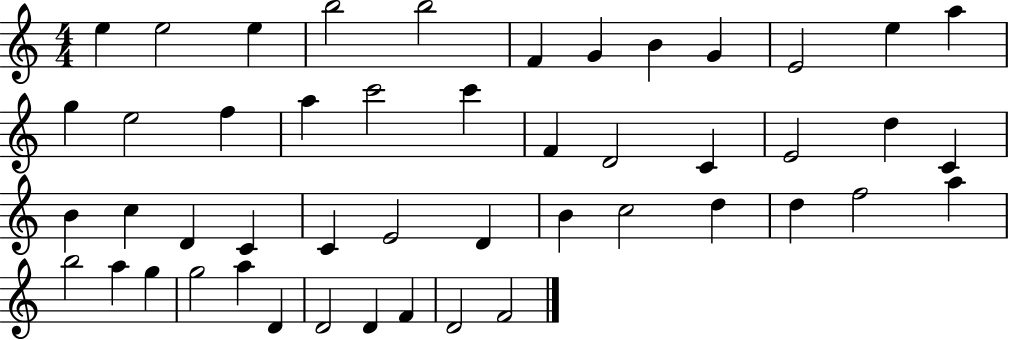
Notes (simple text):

E5/q E5/h E5/q B5/h B5/h F4/q G4/q B4/q G4/q E4/h E5/q A5/q G5/q E5/h F5/q A5/q C6/h C6/q F4/q D4/h C4/q E4/h D5/q C4/q B4/q C5/q D4/q C4/q C4/q E4/h D4/q B4/q C5/h D5/q D5/q F5/h A5/q B5/h A5/q G5/q G5/h A5/q D4/q D4/h D4/q F4/q D4/h F4/h